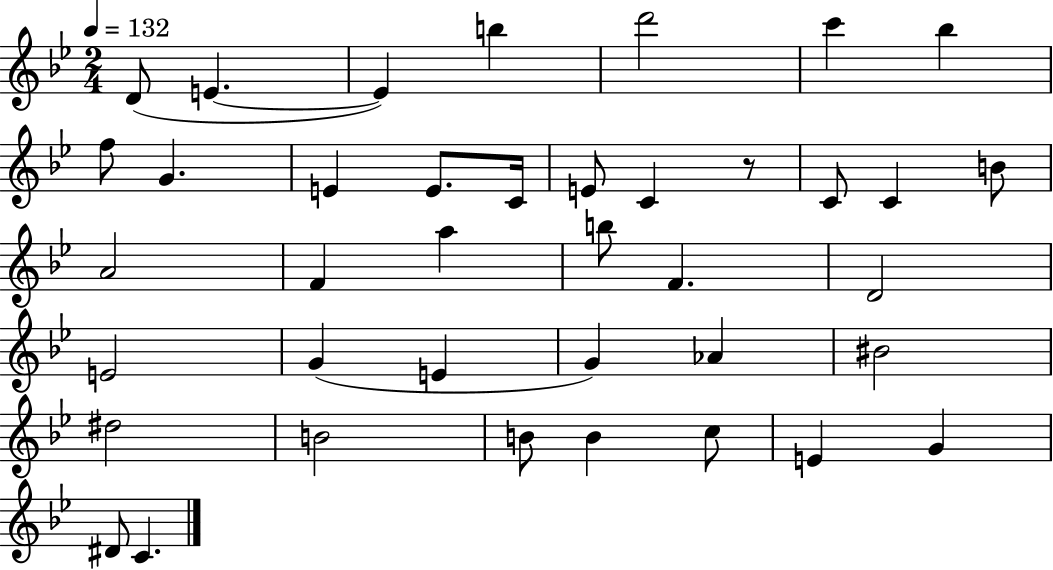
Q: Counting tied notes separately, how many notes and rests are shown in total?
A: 39